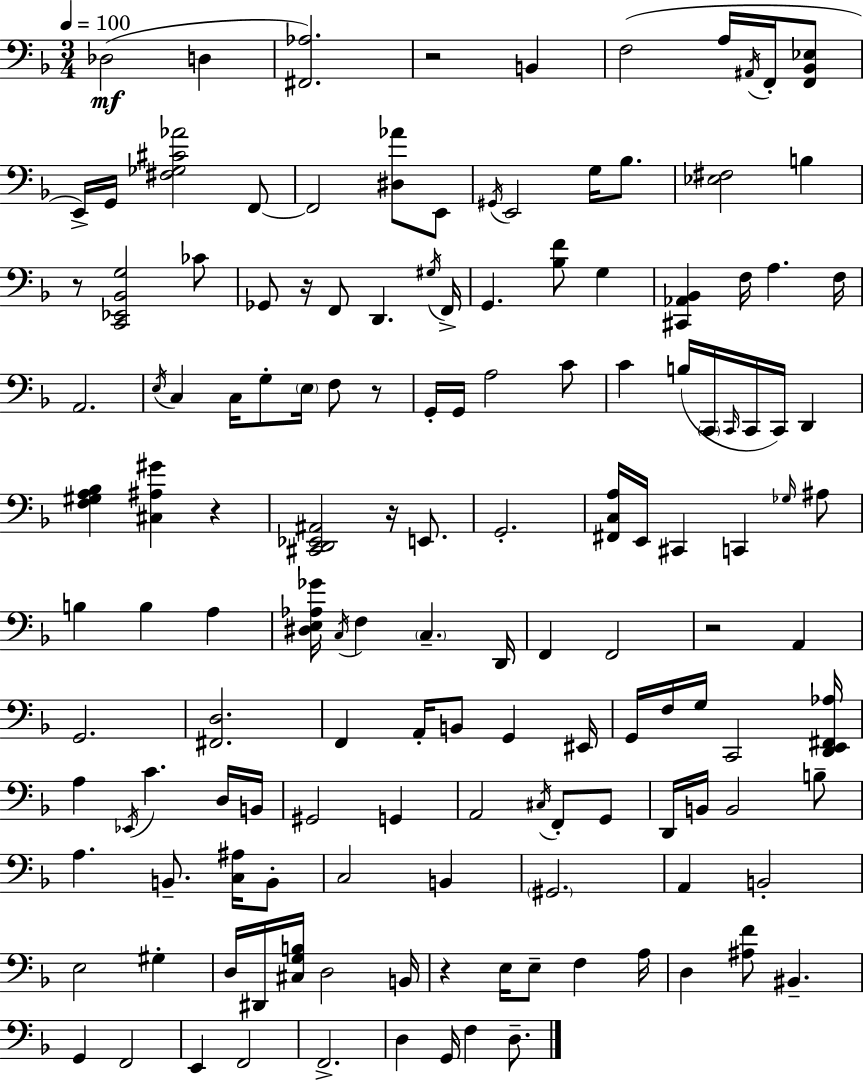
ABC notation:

X:1
T:
M:3/4
L:1/8
Q:1/4=100
K:Dm clef=bass
(!mf!_D,4 =D,2 | [^F,,_A,]6) | z4 =B,,2 | (F,4 A,/2 {/^A,,/2} .F,,/2 [F,,B,,_E,] |
!accent!E,,/2) G,,/2 [^F,_G,^C_A]4 =F,,- | F,,4 [^D,_A] E,, | {/^G,,/2} E,,4 =G,/2 B,3/2 | [_E,^F,]4 =B,2 |
z [C,,_E,,B,,G,]4 _C | _G,, z/2 F,, D,,3 {/^G,/2} !accent!F,,/2 | G,,3 [B,F] G,2 | [^C,,_A,,B,,]2 F,/2 =A,3 F,/2 |
A,,6 | {/E,/2} C,2 C,/2 .G, E,/2 F, z | .G,,/2 G,,/2 A,4 C | C2 (=B,/2 C,,/2 {C,,/2} C,,/2 C,,/2) D,,2 |
[F,^G,A,B,]2 [^C,^A,^G]2 z2 | [^C,,D,,_E,,^A,,]4 z/2 =E,,3/2 | .G,,6 | [^F,,C,A,]/2 E,,/2 ^C,,2 =C,,2 {_G,/2} ^A, |
=B,2 =B,2 A,2 | [^D,E,_A,_G]/2 {/C,/2} F,2 !tenuto!C,3 =D,,/2 | F,,2 F,,4 | z4 A,,2 |
G,,6 | [^F,,D,]6 | F,,2 .A,,/2 =B,, G,,2 ^E,,/2 | G,,/2 F,/2 G,/2 C,,4 [D,,E,,^F,,_A,]/2 |
A,2 {/_E,,/2} C3 D,/2 =B,,/2 | ^G,,4 =G,,2 | A,,4 {/^C,/2} .F,, G,, | D,,/2 =B,,/2 =B,,4 !tenuto!=B, |
A,3 !tenuto!=B,,3/2 [C,^A,]/2 .=B,, | C,4 =B,,2 | ^G,,6 | A,,2 .=B,,4 |
E,4 .^G,2 | D,/2 ^D,,/2 [^C,G,=B,]/2 =D,4 =B,,/2 | z2 E,/2 !tenuto!E, F,2 A,/2 | D,2 [^A,F] !tenuto!^B,,3 |
G,,2 F,,4 | E,,2 F,,4 | !accent!F,,6 | D,2 G,,/2 F,2 !tenuto!D,3/2 |]